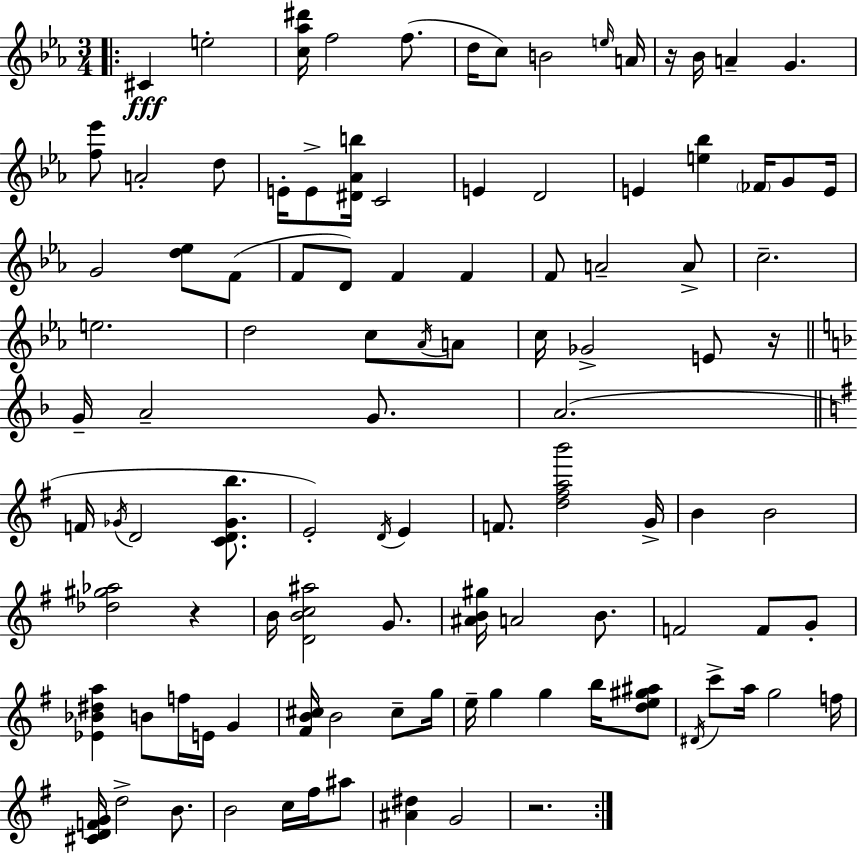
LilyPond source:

{
  \clef treble
  \numericTimeSignature
  \time 3/4
  \key ees \major
  \repeat volta 2 { \bar ".|:" cis'4\fff e''2-. | <c'' aes'' dis'''>16 f''2 f''8.( | d''16 c''8) b'2 \grace { e''16 } a'16 | r16 bes'16 a'4-- g'4. | \break <f'' ees'''>8 a'2-. d''8 | e'16-. e'8-> <dis' aes' b''>16 c'2 | e'4 d'2 | e'4 <e'' bes''>4 \parenthesize fes'16 g'8 e'16 | \break g'2 <d'' ees''>8 f'8( | f'8 d'8) f'4 f'4 | f'8 a'2-- a'8-> | c''2.-- | \break e''2. | d''2 c''8 \acciaccatura { aes'16 } a'8 | c''16 ges'2-> e'8 r16 | \bar "||" \break \key d \minor g'16-- a'2-- g'8. | a'2.( | \bar "||" \break \key g \major f'16 \acciaccatura { ges'16 } d'2 <c' d' ges' b''>8. | e'2-.) \acciaccatura { d'16 } e'4 | f'8. <d'' fis'' a'' b'''>2 g'16-> | b'4 b'2 | \break <des'' gis'' aes''>2 r4 | b'16 <d' b' c'' ais''>2 g'8. | <ais' b' gis''>16 a'2 b'8. | f'2 f'8 g'8-. | \break <ees' bes' dis'' a''>4 b'8 f''16 e'16 g'4 | <fis' b' cis''>16 b'2 cis''8-- g''16 | e''16-- g''4 g''4 b''16 <d'' e'' gis'' ais''>8 | \acciaccatura { dis'16 } c'''8-> a''16 g''2 f''16 | \break <cis' d' f' g'>16 d''2-> b'8. | b'2 c''16 fis''16 ais''8 | <ais' dis''>4 g'2 | r2. | \break }
}